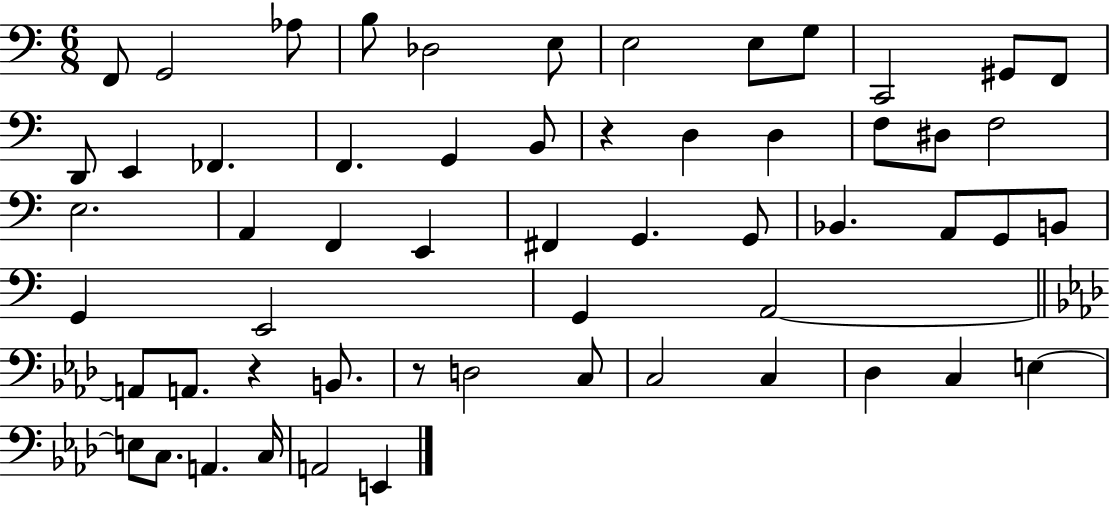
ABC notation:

X:1
T:
M:6/8
L:1/8
K:C clef=bass
F,, G,,4 _A, | B, _D,4 E, | E,4 E, G, | C,,4 ^G,, F,, |
D,, E,,2 _F,,3 | F,,3 G,,2 B,, | z2 D,2 D,2 | F, ^D, F,4 |
E,6 | A,,2 F,,2 E,,2 | ^F,,2 G,,3 G,, | _B,,3 A,, G,, =B,, |
G,,2 E,,4 | G,,2 A,,4- ||
K:Ab clef=bass
=A,, =A,,3/2 z2 =B,,3/2 | z =D,4 C, | C,4 C,2 | D,2 C,2 =E,2- |
=E, C,3/2 =A,,3 C,/2 | =A,,4 =E,,2 |]